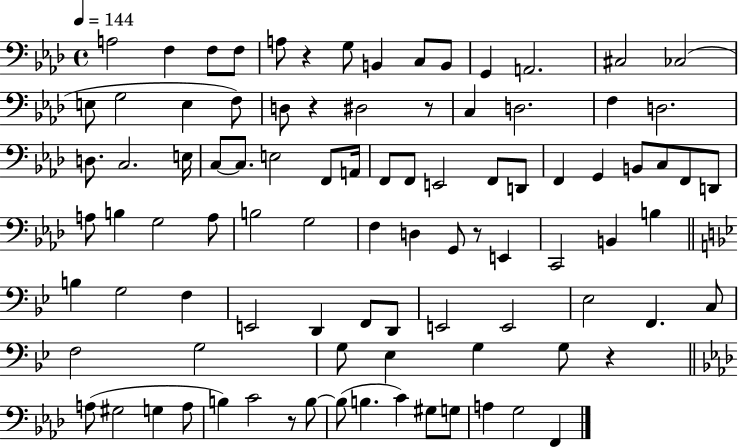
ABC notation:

X:1
T:
M:C
L:1/8
Q:1/4=144
K:Ab clef=bass
=A,4 F,2 F, F, | =A, z2 G, =B,,2 C, =B,, | G,,2 =A,,6 | ^C,4 (_C,4 |
=E, G,4 =E,2 F,) | =D, z2 ^D,4 z | C,2 =D,6 | F,2 =D,6 |
=D,3/2 C,6 =E,/2 | C,- C,3/2 =E,4 F,, =A,,/2 | F,, F,, =E,,4 F,, =D,, | F,,2 G,,2 =B,, C, F,, =D,, |
=A, =B,2 G,4 =A, | =B,4 G,4 | F,2 =D,2 G,, z =E,,2 | C,,4 =B,,2 =B,2 ||
K:Gm clef=bass
=B,2 G,4 F,2 | =E,,4 D,,2 F,, D,, | =E,,4 =E,,4 | E,4 F,,3 C, |
F,4 G,4 | G, E,2 G,2 G, z2 ||
K:Ab clef=bass
(=A, ^G,4 =G,2 =A, | =B,2) C4 z =B,- | (=B, =B,3 C2) ^G, =G, | =A,2 G,4 F,,2 |]